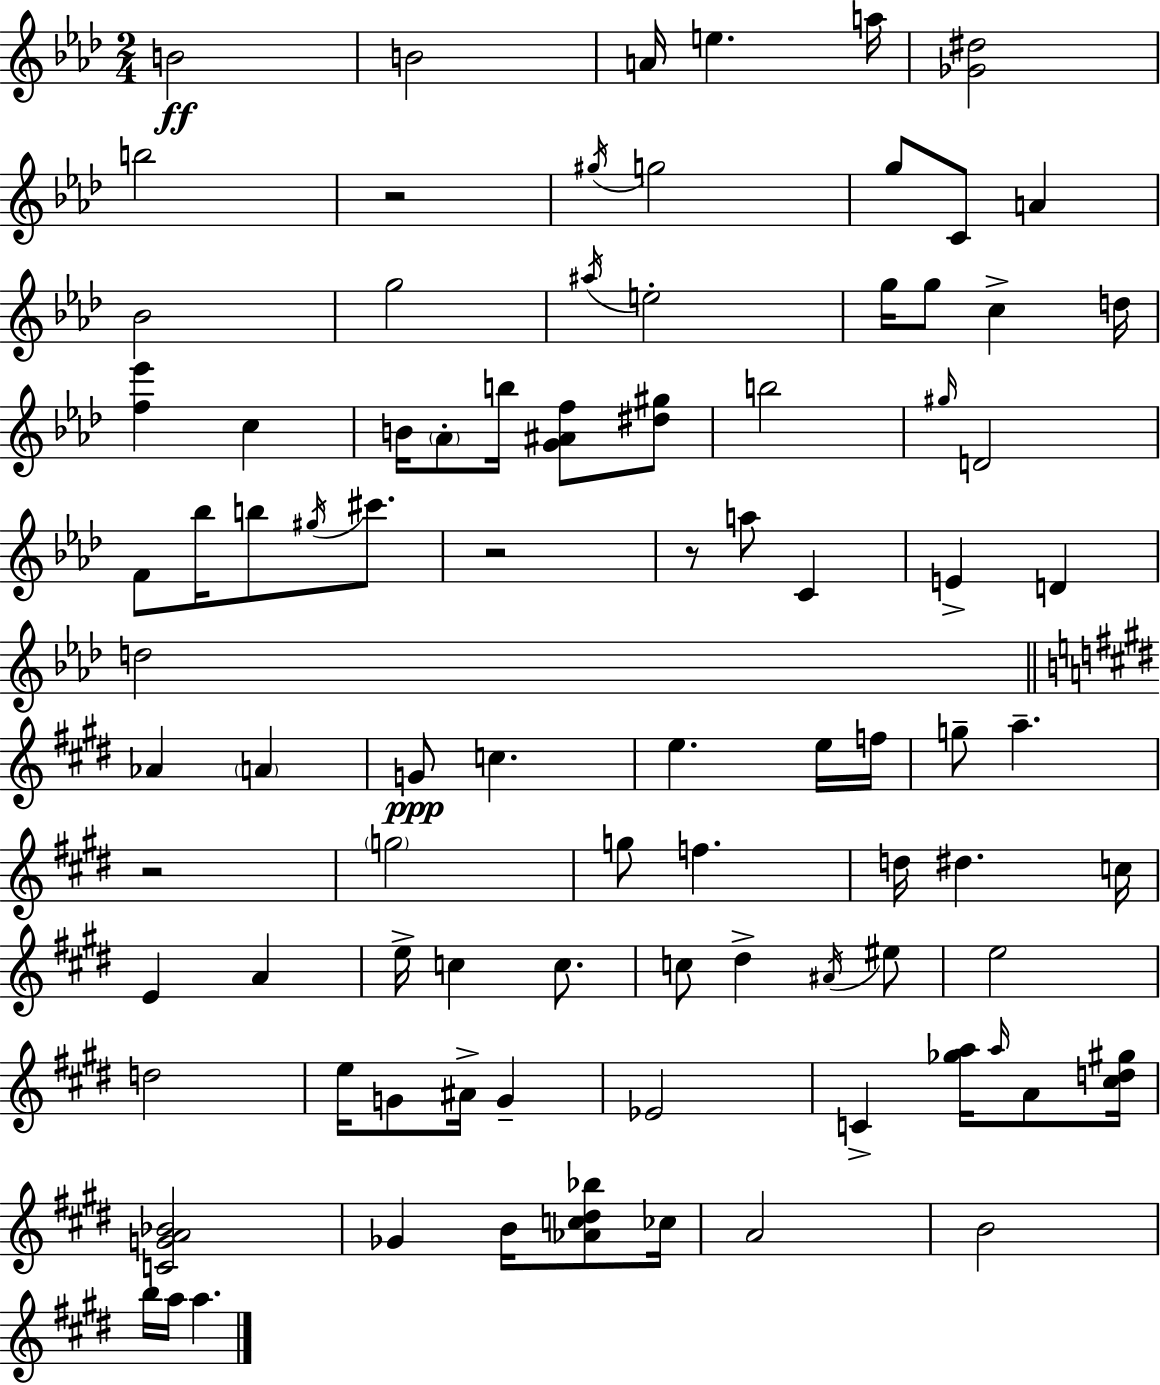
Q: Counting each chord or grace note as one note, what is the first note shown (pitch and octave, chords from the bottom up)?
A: B4